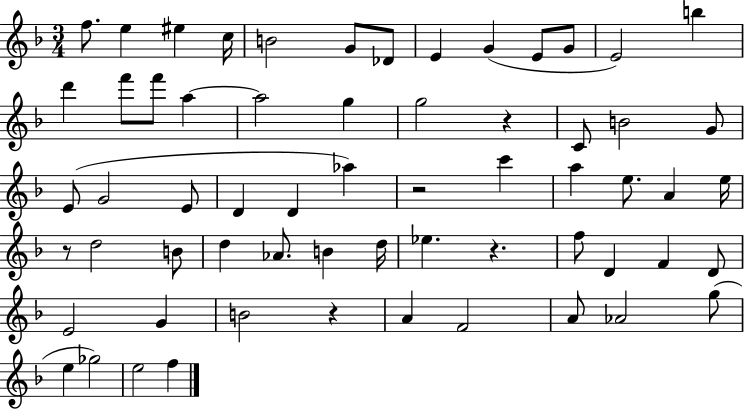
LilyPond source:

{
  \clef treble
  \numericTimeSignature
  \time 3/4
  \key f \major
  f''8. e''4 eis''4 c''16 | b'2 g'8 des'8 | e'4 g'4( e'8 g'8 | e'2) b''4 | \break d'''4 f'''8 f'''8 a''4~ | a''2 g''4 | g''2 r4 | c'8 b'2 g'8 | \break e'8( g'2 e'8 | d'4 d'4 aes''4) | r2 c'''4 | a''4 e''8. a'4 e''16 | \break r8 d''2 b'8 | d''4 aes'8. b'4 d''16 | ees''4. r4. | f''8 d'4 f'4 d'8 | \break e'2 g'4 | b'2 r4 | a'4 f'2 | a'8 aes'2 g''8( | \break e''4 ges''2) | e''2 f''4 | \bar "|."
}